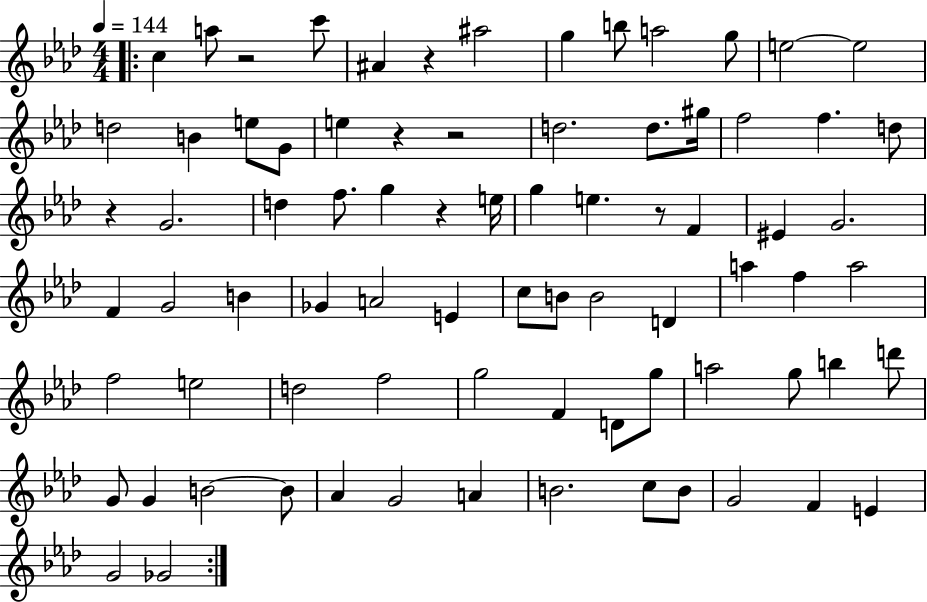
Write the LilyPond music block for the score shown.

{
  \clef treble
  \numericTimeSignature
  \time 4/4
  \key aes \major
  \tempo 4 = 144
  \repeat volta 2 { \bar ".|:" c''4 a''8 r2 c'''8 | ais'4 r4 ais''2 | g''4 b''8 a''2 g''8 | e''2~ e''2 | \break d''2 b'4 e''8 g'8 | e''4 r4 r2 | d''2. d''8. gis''16 | f''2 f''4. d''8 | \break r4 g'2. | d''4 f''8. g''4 r4 e''16 | g''4 e''4. r8 f'4 | eis'4 g'2. | \break f'4 g'2 b'4 | ges'4 a'2 e'4 | c''8 b'8 b'2 d'4 | a''4 f''4 a''2 | \break f''2 e''2 | d''2 f''2 | g''2 f'4 d'8 g''8 | a''2 g''8 b''4 d'''8 | \break g'8 g'4 b'2~ b'8 | aes'4 g'2 a'4 | b'2. c''8 b'8 | g'2 f'4 e'4 | \break g'2 ges'2 | }
}